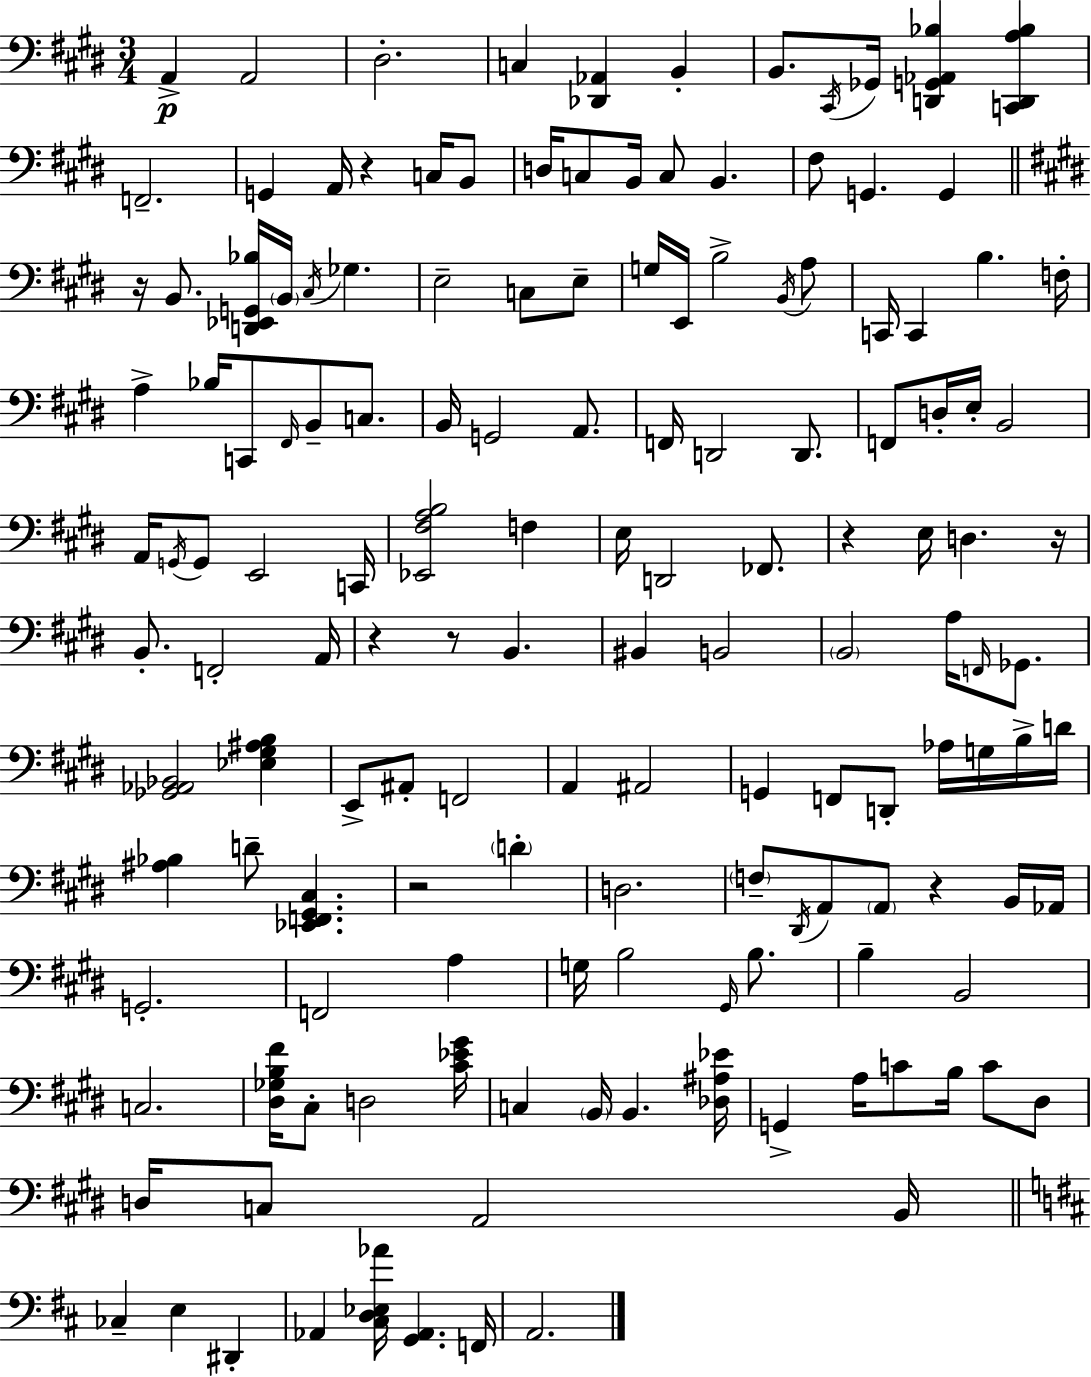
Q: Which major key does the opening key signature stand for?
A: E major